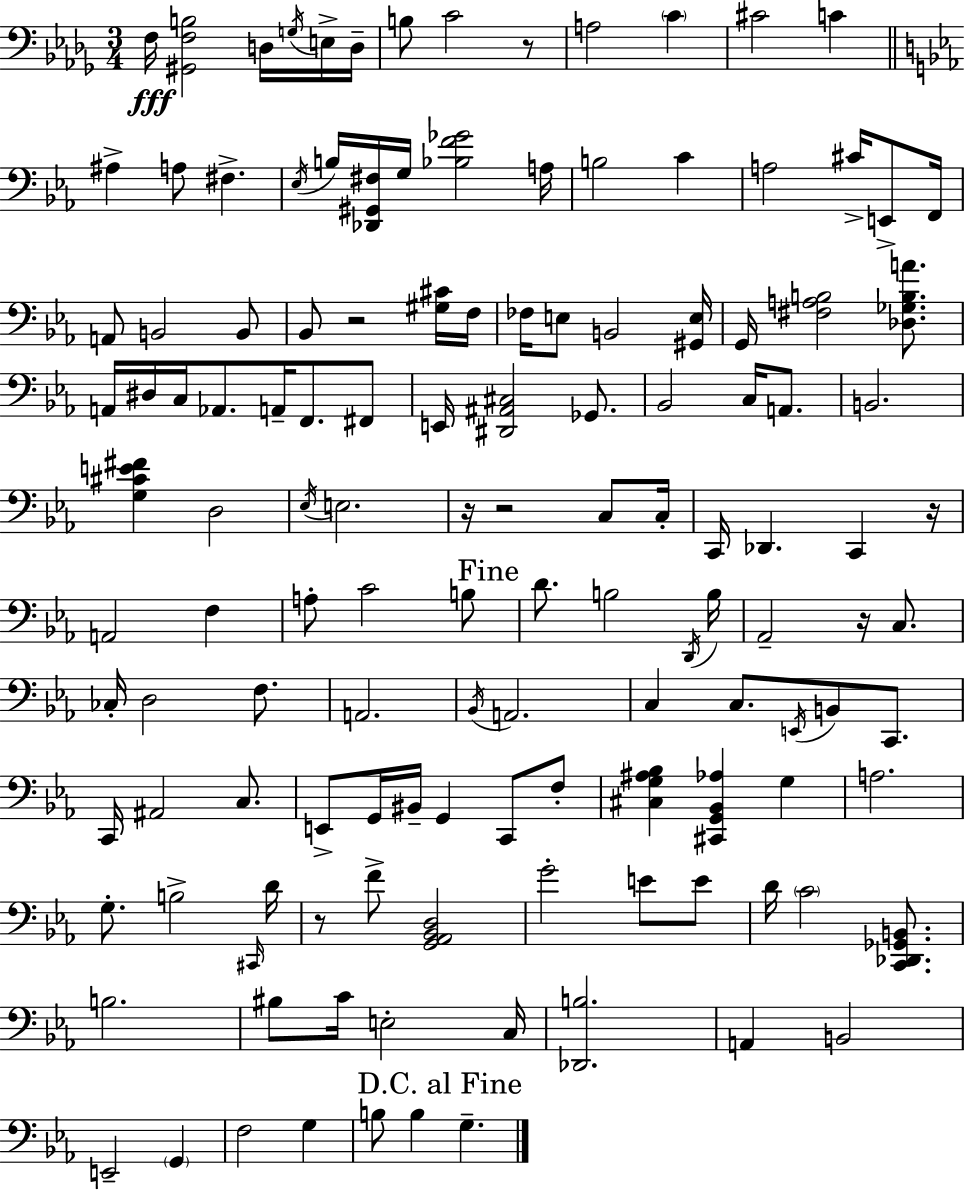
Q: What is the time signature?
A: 3/4